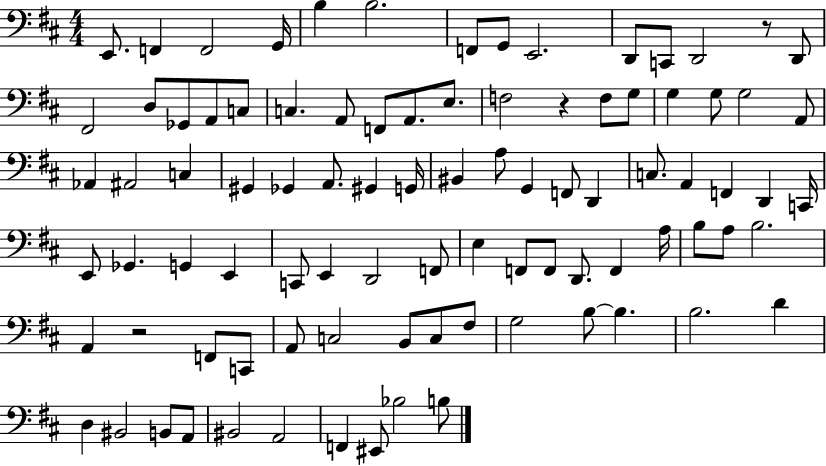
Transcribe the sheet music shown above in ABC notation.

X:1
T:
M:4/4
L:1/8
K:D clef=bass
E,,3/2 =F,,2 =F,,4 G,,/2 | B,2 B,6 | =F,, G,, E,,6 | D,, =C,, D,,4 z D,, |
F,,4 D, _G,, A,, =C, | =C,3 A,, =F,, A,,3/2 E,3/2 | =F,4 z2 =F, G, | G,2 G, G,4 A,, |
_A,,2 ^A,,4 =C,2 | ^G,,2 _G,,2 A,,3/2 ^G,,2 =G,,/2 | ^B,,2 A, G,,2 =F,, D,,2 | =C,3/2 A,,2 =F,,2 D,,2 =C,,/2 |
E,, _G,,3 =G,,2 E,,2 | =C,, E,,2 D,,4 =F,, | E,2 =F,, =F,, D,,3/2 =F,,2 A,/2 | B, A, B,6 |
A,,2 z4 =F,, =C,, | A,, =C,4 B,, =C, F, | G,4 B,- B,3 | B,6 D2 |
D,2 ^B,,4 =B,, A,, | ^B,,4 A,,4 | =F,,2 ^E,, _B,4 =B, |]